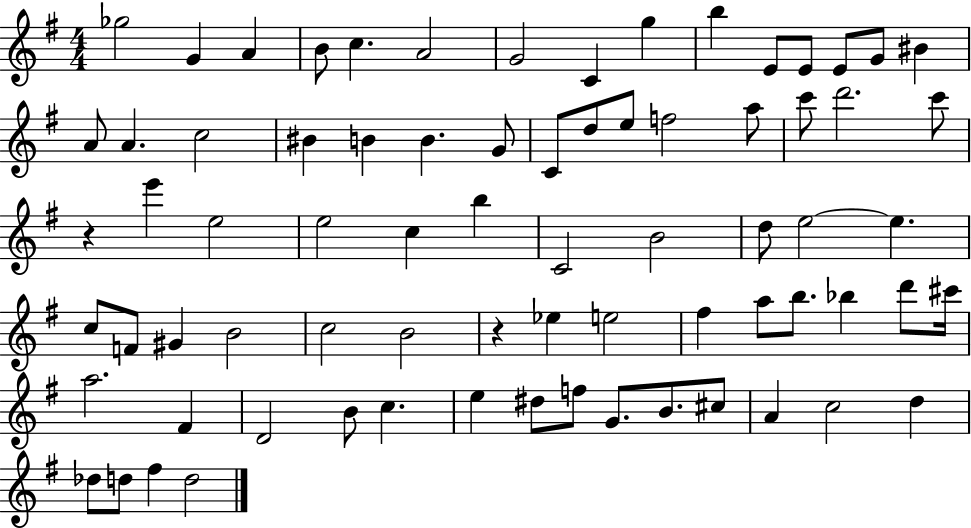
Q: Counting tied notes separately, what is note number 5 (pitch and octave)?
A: C5